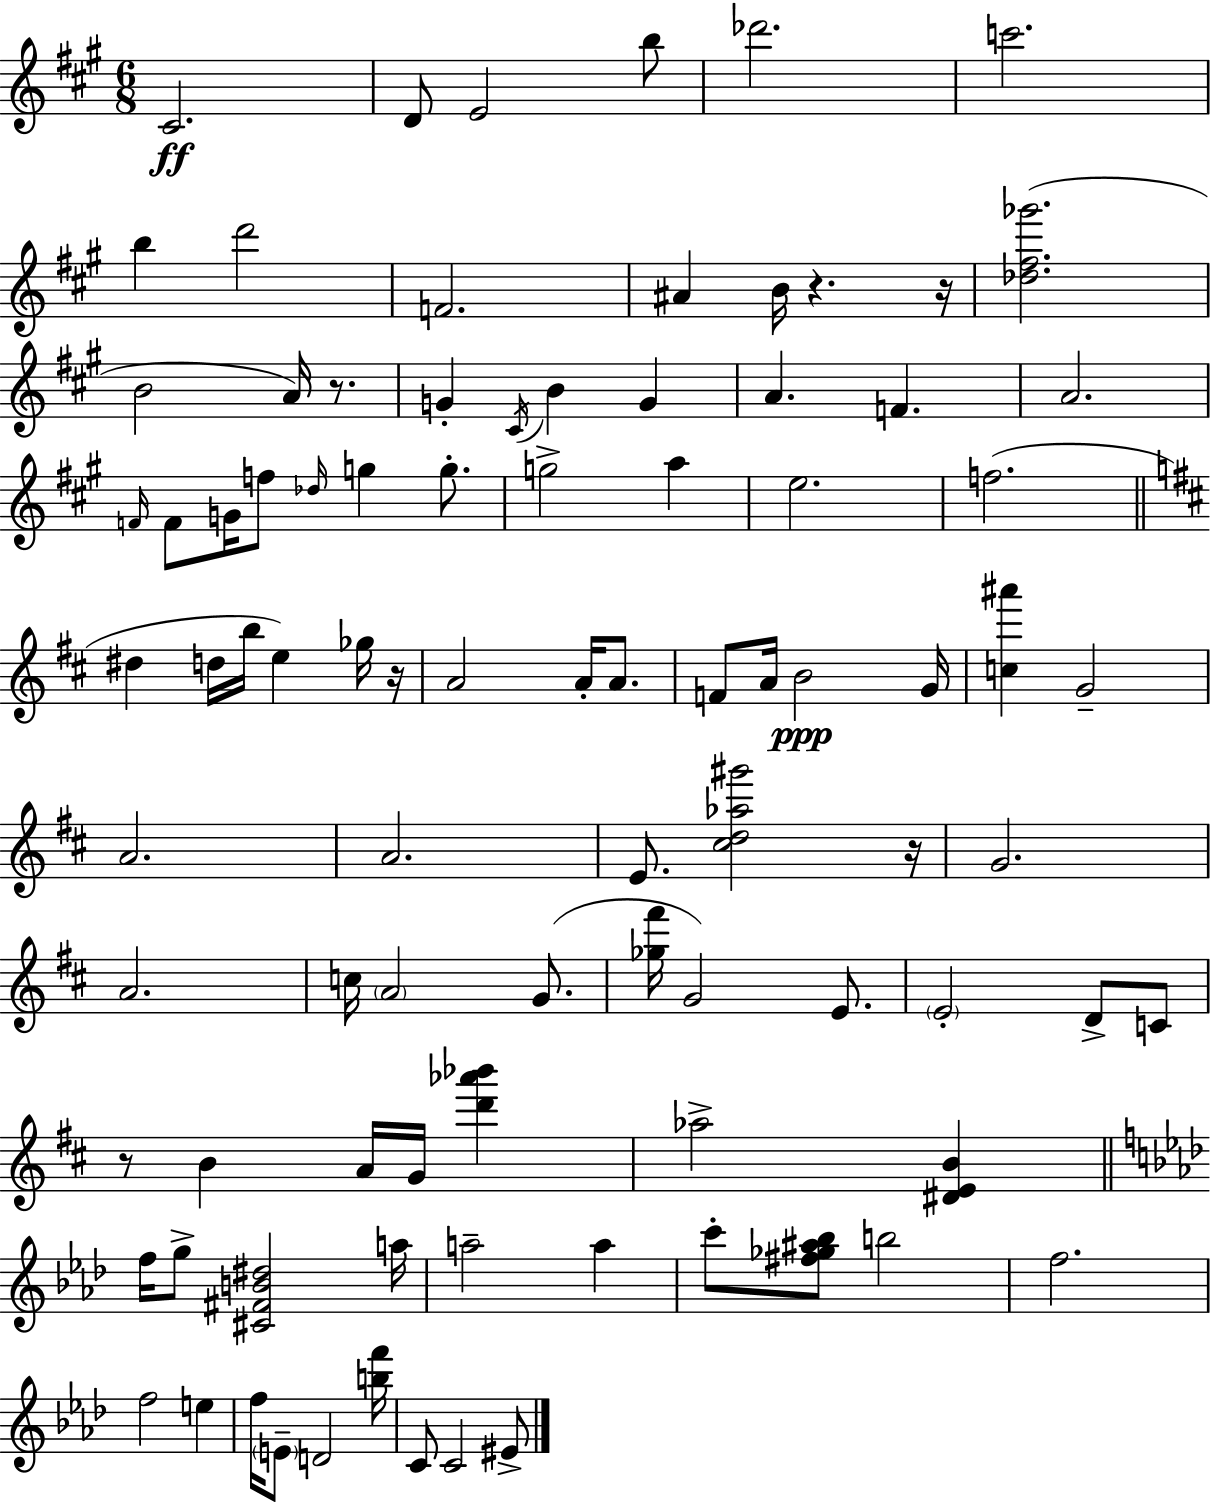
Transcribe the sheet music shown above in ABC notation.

X:1
T:
M:6/8
L:1/8
K:A
!ff!C6 | D E4 b | _d'6 | =c'6 |
b2 d'4 | =F6 | ^A2 B/2 z3 z/2 | ([_df_g']6 |
B4 A/2) z3/2 | .=G2 {/C/2} B2 =G2 | A3 =F3 | A6 |
{=F/2} =F =G/2 =f {_d/2} =g2 .=g3/2 | !accent!=g4 a2 | e6 | (=f6 ||
K:Bm
^d2 =d/2 b/2 e2) _g/2 z/2 | A4 .A/2 A3/2 | =F A/2 !ppp!B4 G/2 | [=c^a']2 !tenuto!G4 |
A6 | A6 | E3/2 [cd_a^g']4 z/2 | G6 |
A6 | =c/2 A4 (G3/2 | [_gf']/2 =G4) E3/2 | .E4 !accent!D =C |
z B2 A/2 G/2 [d'_a'_b']2 | !accent!_a4 [^DEB]2 ||
K:Ab
f/2 !accent!g [^C^F=B^d]4 =a/2 | !tenuto!=a4 =a2 | .c' [^f_g^ab] =b4 | f6 |
f4 =e2 | f/2 !tenuto!=E =D4 [=bf']/2 | C C4 !accent!^E |]